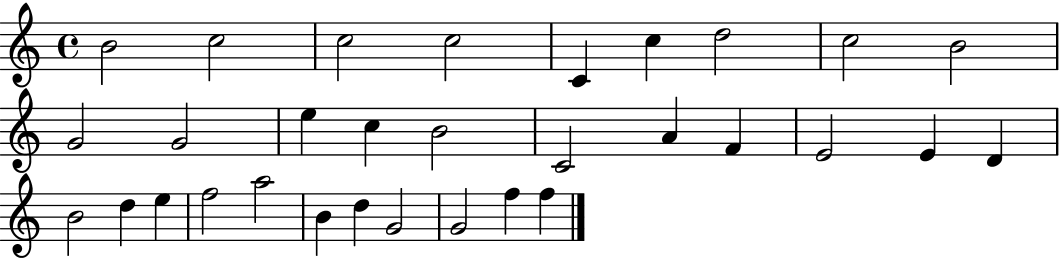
B4/h C5/h C5/h C5/h C4/q C5/q D5/h C5/h B4/h G4/h G4/h E5/q C5/q B4/h C4/h A4/q F4/q E4/h E4/q D4/q B4/h D5/q E5/q F5/h A5/h B4/q D5/q G4/h G4/h F5/q F5/q